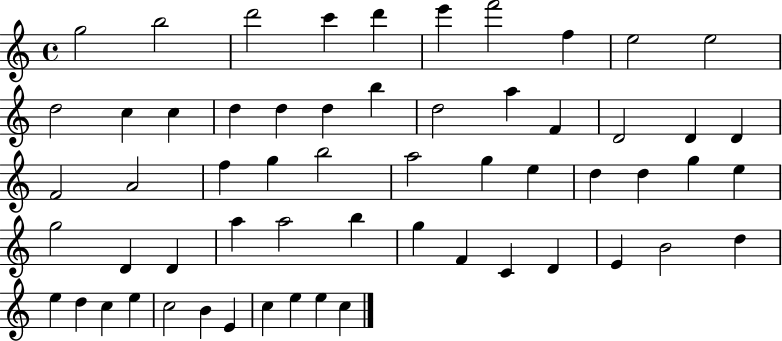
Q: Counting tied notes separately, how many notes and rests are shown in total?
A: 59